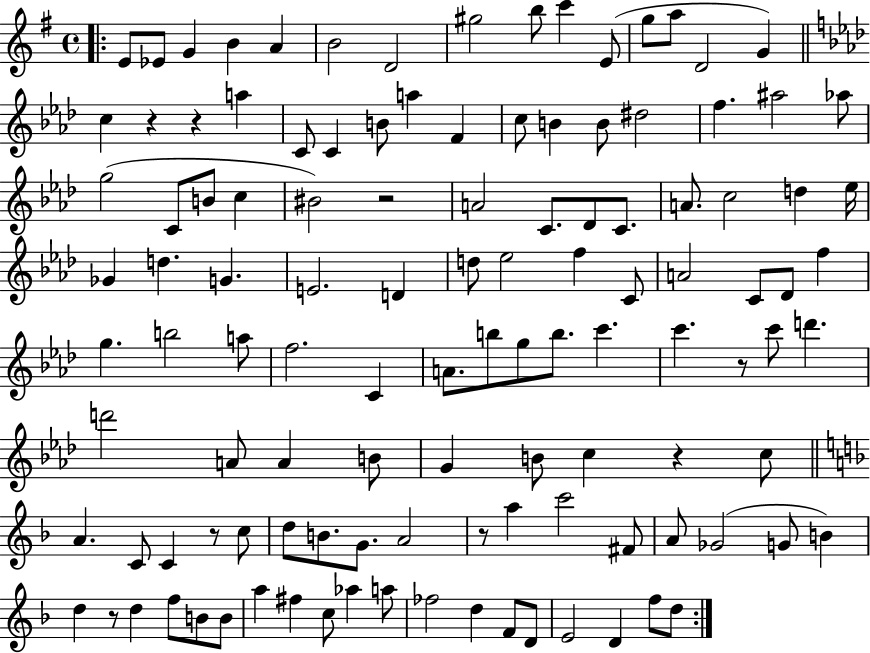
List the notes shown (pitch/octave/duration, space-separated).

E4/e Eb4/e G4/q B4/q A4/q B4/h D4/h G#5/h B5/e C6/q E4/e G5/e A5/e D4/h G4/q C5/q R/q R/q A5/q C4/e C4/q B4/e A5/q F4/q C5/e B4/q B4/e D#5/h F5/q. A#5/h Ab5/e G5/h C4/e B4/e C5/q B#4/h R/h A4/h C4/e. Db4/e C4/e. A4/e. C5/h D5/q Eb5/s Gb4/q D5/q. G4/q. E4/h. D4/q D5/e Eb5/h F5/q C4/e A4/h C4/e Db4/e F5/q G5/q. B5/h A5/e F5/h. C4/q A4/e. B5/e G5/e B5/e. C6/q. C6/q. R/e C6/e D6/q. D6/h A4/e A4/q B4/e G4/q B4/e C5/q R/q C5/e A4/q. C4/e C4/q R/e C5/e D5/e B4/e. G4/e. A4/h R/e A5/q C6/h F#4/e A4/e Gb4/h G4/e B4/q D5/q R/e D5/q F5/e B4/e B4/e A5/q F#5/q C5/e Ab5/q A5/e Fb5/h D5/q F4/e D4/e E4/h D4/q F5/e D5/e